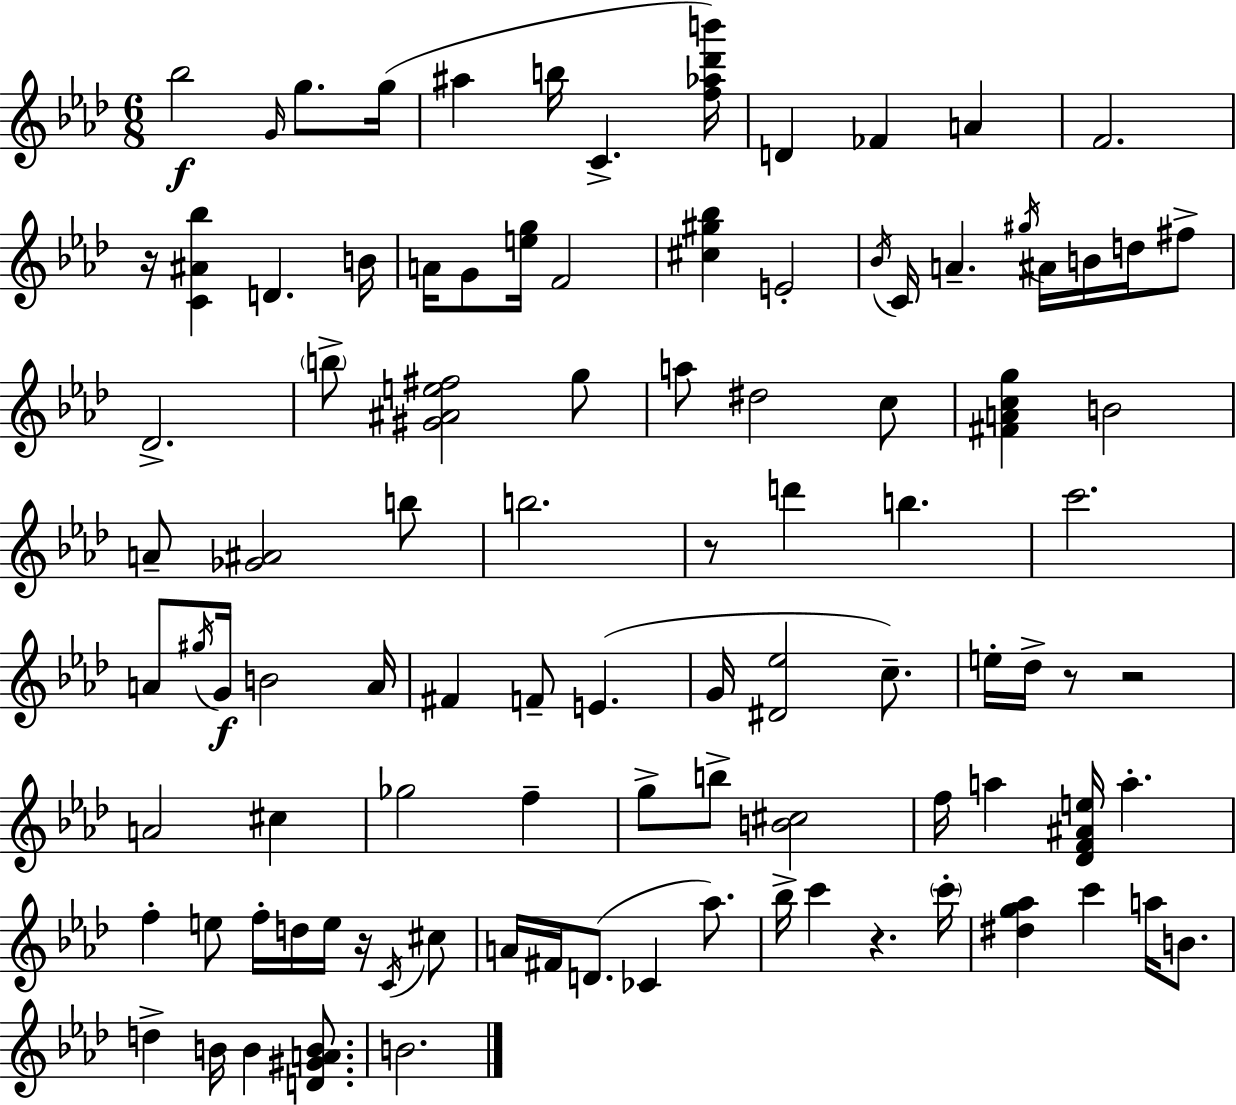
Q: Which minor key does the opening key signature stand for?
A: F minor